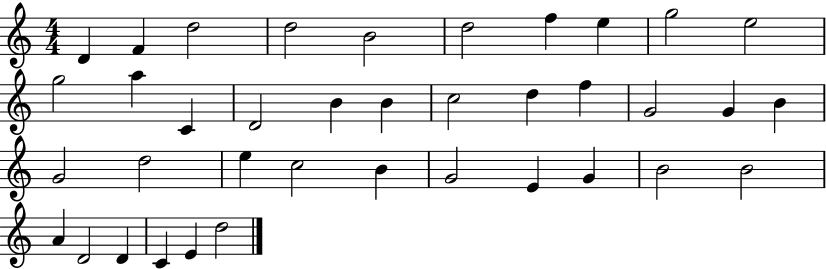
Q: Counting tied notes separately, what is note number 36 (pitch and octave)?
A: C4